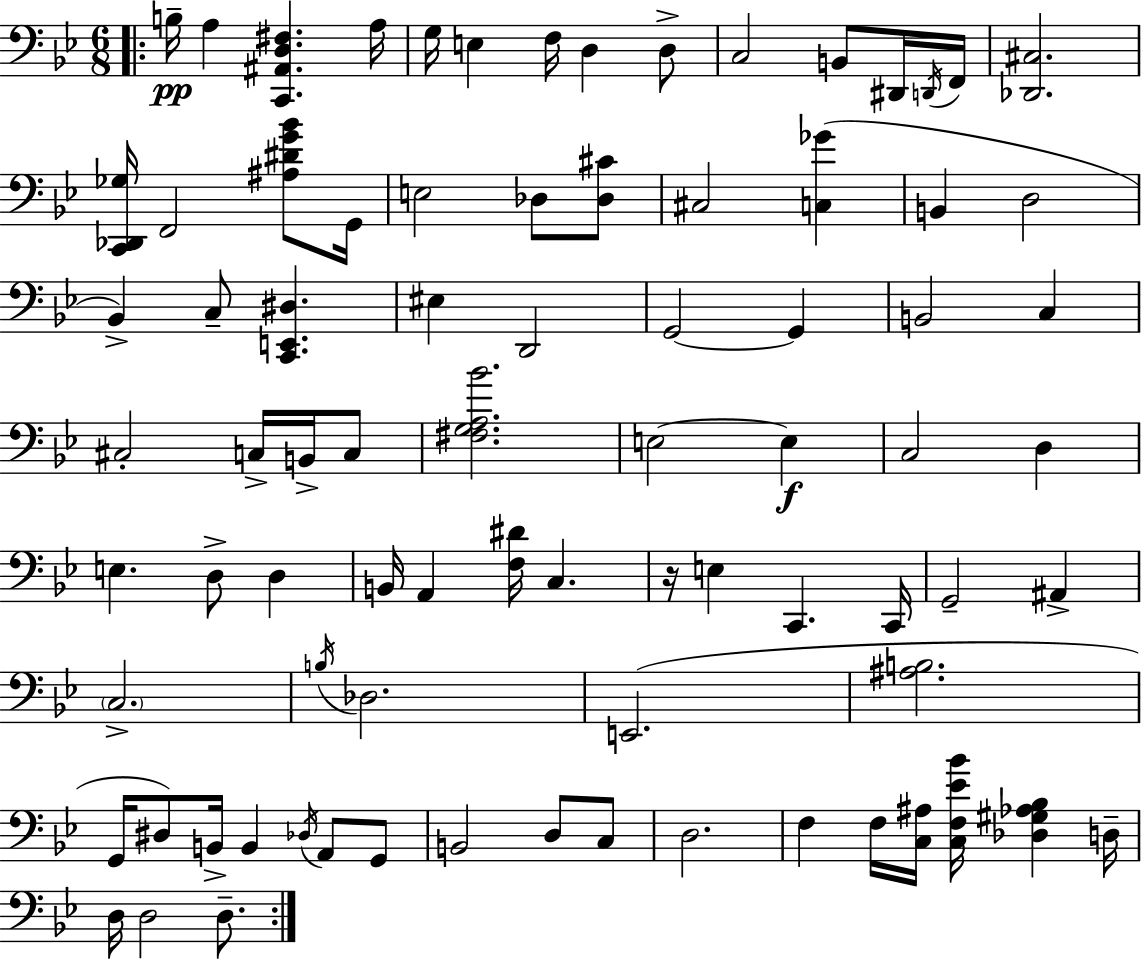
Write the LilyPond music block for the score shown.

{
  \clef bass
  \numericTimeSignature
  \time 6/8
  \key g \minor
  \repeat volta 2 { \bar ".|:" b16--\pp a4 <c, ais, d fis>4. a16 | g16 e4 f16 d4 d8-> | c2 b,8 dis,16 \acciaccatura { d,16 } f,16 | <des, cis>2. | \break <c, des, ges>16 f,2 <ais dis' g' bes'>8 g,16 | e2 des8 <des cis'>8 | cis2 <c ges'>4( | b,4 d2 | \break bes,4->) c8-- <c, e, dis>4. | eis4 d,2 | g,2~ g,4 | b,2 c4 | \break cis2-. c16-> b,16-> c8 | <fis g a bes'>2. | e2~ e4\f | c2 d4 | \break e4. d8-> d4 | b,16 a,4 <f dis'>16 c4. | r16 e4 c,4. c,16 | g,2-- ais,4-> | \break \parenthesize c2.-> | \acciaccatura { b16 } des2. | e,2.( | <ais b>2. | \break g,16 dis8) b,16-> b,4 \acciaccatura { des16 } a,8 g,8 | b,2 d8 c8 | d2. | f4 f16 <c ais>16 <c f ees' bes'>16 <des gis aes bes>4 d16-- | \break d16 d2 d8.-- | }
}